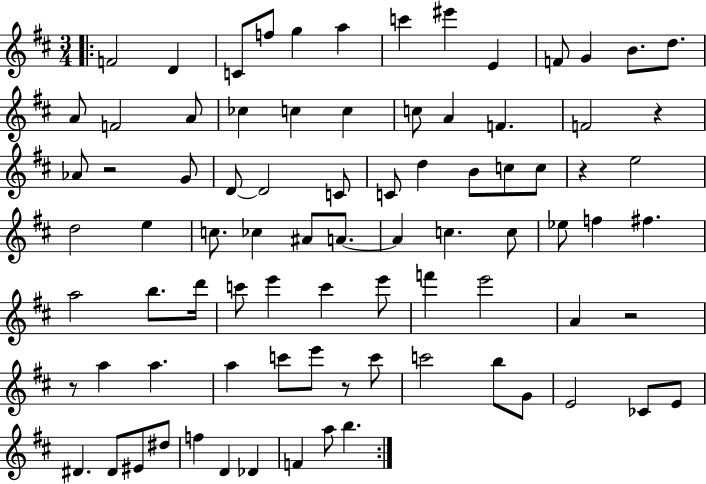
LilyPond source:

{
  \clef treble
  \numericTimeSignature
  \time 3/4
  \key d \major
  \repeat volta 2 { \bar ".|:" f'2 d'4 | c'8 f''8 g''4 a''4 | c'''4 eis'''4 e'4 | f'8 g'4 b'8. d''8. | \break a'8 f'2 a'8 | ces''4 c''4 c''4 | c''8 a'4 f'4. | f'2 r4 | \break aes'8 r2 g'8 | d'8~ d'2 c'8 | c'8 d''4 b'8 c''8 c''8 | r4 e''2 | \break d''2 e''4 | c''8. ces''4 ais'8 a'8.~ | a'4 c''4. c''8 | ees''8 f''4 fis''4. | \break a''2 b''8. d'''16 | c'''8 e'''4 c'''4 e'''8 | f'''4 e'''2 | a'4 r2 | \break r8 a''4 a''4. | a''4 c'''8 e'''8 r8 c'''8 | c'''2 b''8 g'8 | e'2 ces'8 e'8 | \break dis'4. dis'8 eis'8 dis''8 | f''4 d'4 des'4 | f'4 a''8 b''4. | }
}